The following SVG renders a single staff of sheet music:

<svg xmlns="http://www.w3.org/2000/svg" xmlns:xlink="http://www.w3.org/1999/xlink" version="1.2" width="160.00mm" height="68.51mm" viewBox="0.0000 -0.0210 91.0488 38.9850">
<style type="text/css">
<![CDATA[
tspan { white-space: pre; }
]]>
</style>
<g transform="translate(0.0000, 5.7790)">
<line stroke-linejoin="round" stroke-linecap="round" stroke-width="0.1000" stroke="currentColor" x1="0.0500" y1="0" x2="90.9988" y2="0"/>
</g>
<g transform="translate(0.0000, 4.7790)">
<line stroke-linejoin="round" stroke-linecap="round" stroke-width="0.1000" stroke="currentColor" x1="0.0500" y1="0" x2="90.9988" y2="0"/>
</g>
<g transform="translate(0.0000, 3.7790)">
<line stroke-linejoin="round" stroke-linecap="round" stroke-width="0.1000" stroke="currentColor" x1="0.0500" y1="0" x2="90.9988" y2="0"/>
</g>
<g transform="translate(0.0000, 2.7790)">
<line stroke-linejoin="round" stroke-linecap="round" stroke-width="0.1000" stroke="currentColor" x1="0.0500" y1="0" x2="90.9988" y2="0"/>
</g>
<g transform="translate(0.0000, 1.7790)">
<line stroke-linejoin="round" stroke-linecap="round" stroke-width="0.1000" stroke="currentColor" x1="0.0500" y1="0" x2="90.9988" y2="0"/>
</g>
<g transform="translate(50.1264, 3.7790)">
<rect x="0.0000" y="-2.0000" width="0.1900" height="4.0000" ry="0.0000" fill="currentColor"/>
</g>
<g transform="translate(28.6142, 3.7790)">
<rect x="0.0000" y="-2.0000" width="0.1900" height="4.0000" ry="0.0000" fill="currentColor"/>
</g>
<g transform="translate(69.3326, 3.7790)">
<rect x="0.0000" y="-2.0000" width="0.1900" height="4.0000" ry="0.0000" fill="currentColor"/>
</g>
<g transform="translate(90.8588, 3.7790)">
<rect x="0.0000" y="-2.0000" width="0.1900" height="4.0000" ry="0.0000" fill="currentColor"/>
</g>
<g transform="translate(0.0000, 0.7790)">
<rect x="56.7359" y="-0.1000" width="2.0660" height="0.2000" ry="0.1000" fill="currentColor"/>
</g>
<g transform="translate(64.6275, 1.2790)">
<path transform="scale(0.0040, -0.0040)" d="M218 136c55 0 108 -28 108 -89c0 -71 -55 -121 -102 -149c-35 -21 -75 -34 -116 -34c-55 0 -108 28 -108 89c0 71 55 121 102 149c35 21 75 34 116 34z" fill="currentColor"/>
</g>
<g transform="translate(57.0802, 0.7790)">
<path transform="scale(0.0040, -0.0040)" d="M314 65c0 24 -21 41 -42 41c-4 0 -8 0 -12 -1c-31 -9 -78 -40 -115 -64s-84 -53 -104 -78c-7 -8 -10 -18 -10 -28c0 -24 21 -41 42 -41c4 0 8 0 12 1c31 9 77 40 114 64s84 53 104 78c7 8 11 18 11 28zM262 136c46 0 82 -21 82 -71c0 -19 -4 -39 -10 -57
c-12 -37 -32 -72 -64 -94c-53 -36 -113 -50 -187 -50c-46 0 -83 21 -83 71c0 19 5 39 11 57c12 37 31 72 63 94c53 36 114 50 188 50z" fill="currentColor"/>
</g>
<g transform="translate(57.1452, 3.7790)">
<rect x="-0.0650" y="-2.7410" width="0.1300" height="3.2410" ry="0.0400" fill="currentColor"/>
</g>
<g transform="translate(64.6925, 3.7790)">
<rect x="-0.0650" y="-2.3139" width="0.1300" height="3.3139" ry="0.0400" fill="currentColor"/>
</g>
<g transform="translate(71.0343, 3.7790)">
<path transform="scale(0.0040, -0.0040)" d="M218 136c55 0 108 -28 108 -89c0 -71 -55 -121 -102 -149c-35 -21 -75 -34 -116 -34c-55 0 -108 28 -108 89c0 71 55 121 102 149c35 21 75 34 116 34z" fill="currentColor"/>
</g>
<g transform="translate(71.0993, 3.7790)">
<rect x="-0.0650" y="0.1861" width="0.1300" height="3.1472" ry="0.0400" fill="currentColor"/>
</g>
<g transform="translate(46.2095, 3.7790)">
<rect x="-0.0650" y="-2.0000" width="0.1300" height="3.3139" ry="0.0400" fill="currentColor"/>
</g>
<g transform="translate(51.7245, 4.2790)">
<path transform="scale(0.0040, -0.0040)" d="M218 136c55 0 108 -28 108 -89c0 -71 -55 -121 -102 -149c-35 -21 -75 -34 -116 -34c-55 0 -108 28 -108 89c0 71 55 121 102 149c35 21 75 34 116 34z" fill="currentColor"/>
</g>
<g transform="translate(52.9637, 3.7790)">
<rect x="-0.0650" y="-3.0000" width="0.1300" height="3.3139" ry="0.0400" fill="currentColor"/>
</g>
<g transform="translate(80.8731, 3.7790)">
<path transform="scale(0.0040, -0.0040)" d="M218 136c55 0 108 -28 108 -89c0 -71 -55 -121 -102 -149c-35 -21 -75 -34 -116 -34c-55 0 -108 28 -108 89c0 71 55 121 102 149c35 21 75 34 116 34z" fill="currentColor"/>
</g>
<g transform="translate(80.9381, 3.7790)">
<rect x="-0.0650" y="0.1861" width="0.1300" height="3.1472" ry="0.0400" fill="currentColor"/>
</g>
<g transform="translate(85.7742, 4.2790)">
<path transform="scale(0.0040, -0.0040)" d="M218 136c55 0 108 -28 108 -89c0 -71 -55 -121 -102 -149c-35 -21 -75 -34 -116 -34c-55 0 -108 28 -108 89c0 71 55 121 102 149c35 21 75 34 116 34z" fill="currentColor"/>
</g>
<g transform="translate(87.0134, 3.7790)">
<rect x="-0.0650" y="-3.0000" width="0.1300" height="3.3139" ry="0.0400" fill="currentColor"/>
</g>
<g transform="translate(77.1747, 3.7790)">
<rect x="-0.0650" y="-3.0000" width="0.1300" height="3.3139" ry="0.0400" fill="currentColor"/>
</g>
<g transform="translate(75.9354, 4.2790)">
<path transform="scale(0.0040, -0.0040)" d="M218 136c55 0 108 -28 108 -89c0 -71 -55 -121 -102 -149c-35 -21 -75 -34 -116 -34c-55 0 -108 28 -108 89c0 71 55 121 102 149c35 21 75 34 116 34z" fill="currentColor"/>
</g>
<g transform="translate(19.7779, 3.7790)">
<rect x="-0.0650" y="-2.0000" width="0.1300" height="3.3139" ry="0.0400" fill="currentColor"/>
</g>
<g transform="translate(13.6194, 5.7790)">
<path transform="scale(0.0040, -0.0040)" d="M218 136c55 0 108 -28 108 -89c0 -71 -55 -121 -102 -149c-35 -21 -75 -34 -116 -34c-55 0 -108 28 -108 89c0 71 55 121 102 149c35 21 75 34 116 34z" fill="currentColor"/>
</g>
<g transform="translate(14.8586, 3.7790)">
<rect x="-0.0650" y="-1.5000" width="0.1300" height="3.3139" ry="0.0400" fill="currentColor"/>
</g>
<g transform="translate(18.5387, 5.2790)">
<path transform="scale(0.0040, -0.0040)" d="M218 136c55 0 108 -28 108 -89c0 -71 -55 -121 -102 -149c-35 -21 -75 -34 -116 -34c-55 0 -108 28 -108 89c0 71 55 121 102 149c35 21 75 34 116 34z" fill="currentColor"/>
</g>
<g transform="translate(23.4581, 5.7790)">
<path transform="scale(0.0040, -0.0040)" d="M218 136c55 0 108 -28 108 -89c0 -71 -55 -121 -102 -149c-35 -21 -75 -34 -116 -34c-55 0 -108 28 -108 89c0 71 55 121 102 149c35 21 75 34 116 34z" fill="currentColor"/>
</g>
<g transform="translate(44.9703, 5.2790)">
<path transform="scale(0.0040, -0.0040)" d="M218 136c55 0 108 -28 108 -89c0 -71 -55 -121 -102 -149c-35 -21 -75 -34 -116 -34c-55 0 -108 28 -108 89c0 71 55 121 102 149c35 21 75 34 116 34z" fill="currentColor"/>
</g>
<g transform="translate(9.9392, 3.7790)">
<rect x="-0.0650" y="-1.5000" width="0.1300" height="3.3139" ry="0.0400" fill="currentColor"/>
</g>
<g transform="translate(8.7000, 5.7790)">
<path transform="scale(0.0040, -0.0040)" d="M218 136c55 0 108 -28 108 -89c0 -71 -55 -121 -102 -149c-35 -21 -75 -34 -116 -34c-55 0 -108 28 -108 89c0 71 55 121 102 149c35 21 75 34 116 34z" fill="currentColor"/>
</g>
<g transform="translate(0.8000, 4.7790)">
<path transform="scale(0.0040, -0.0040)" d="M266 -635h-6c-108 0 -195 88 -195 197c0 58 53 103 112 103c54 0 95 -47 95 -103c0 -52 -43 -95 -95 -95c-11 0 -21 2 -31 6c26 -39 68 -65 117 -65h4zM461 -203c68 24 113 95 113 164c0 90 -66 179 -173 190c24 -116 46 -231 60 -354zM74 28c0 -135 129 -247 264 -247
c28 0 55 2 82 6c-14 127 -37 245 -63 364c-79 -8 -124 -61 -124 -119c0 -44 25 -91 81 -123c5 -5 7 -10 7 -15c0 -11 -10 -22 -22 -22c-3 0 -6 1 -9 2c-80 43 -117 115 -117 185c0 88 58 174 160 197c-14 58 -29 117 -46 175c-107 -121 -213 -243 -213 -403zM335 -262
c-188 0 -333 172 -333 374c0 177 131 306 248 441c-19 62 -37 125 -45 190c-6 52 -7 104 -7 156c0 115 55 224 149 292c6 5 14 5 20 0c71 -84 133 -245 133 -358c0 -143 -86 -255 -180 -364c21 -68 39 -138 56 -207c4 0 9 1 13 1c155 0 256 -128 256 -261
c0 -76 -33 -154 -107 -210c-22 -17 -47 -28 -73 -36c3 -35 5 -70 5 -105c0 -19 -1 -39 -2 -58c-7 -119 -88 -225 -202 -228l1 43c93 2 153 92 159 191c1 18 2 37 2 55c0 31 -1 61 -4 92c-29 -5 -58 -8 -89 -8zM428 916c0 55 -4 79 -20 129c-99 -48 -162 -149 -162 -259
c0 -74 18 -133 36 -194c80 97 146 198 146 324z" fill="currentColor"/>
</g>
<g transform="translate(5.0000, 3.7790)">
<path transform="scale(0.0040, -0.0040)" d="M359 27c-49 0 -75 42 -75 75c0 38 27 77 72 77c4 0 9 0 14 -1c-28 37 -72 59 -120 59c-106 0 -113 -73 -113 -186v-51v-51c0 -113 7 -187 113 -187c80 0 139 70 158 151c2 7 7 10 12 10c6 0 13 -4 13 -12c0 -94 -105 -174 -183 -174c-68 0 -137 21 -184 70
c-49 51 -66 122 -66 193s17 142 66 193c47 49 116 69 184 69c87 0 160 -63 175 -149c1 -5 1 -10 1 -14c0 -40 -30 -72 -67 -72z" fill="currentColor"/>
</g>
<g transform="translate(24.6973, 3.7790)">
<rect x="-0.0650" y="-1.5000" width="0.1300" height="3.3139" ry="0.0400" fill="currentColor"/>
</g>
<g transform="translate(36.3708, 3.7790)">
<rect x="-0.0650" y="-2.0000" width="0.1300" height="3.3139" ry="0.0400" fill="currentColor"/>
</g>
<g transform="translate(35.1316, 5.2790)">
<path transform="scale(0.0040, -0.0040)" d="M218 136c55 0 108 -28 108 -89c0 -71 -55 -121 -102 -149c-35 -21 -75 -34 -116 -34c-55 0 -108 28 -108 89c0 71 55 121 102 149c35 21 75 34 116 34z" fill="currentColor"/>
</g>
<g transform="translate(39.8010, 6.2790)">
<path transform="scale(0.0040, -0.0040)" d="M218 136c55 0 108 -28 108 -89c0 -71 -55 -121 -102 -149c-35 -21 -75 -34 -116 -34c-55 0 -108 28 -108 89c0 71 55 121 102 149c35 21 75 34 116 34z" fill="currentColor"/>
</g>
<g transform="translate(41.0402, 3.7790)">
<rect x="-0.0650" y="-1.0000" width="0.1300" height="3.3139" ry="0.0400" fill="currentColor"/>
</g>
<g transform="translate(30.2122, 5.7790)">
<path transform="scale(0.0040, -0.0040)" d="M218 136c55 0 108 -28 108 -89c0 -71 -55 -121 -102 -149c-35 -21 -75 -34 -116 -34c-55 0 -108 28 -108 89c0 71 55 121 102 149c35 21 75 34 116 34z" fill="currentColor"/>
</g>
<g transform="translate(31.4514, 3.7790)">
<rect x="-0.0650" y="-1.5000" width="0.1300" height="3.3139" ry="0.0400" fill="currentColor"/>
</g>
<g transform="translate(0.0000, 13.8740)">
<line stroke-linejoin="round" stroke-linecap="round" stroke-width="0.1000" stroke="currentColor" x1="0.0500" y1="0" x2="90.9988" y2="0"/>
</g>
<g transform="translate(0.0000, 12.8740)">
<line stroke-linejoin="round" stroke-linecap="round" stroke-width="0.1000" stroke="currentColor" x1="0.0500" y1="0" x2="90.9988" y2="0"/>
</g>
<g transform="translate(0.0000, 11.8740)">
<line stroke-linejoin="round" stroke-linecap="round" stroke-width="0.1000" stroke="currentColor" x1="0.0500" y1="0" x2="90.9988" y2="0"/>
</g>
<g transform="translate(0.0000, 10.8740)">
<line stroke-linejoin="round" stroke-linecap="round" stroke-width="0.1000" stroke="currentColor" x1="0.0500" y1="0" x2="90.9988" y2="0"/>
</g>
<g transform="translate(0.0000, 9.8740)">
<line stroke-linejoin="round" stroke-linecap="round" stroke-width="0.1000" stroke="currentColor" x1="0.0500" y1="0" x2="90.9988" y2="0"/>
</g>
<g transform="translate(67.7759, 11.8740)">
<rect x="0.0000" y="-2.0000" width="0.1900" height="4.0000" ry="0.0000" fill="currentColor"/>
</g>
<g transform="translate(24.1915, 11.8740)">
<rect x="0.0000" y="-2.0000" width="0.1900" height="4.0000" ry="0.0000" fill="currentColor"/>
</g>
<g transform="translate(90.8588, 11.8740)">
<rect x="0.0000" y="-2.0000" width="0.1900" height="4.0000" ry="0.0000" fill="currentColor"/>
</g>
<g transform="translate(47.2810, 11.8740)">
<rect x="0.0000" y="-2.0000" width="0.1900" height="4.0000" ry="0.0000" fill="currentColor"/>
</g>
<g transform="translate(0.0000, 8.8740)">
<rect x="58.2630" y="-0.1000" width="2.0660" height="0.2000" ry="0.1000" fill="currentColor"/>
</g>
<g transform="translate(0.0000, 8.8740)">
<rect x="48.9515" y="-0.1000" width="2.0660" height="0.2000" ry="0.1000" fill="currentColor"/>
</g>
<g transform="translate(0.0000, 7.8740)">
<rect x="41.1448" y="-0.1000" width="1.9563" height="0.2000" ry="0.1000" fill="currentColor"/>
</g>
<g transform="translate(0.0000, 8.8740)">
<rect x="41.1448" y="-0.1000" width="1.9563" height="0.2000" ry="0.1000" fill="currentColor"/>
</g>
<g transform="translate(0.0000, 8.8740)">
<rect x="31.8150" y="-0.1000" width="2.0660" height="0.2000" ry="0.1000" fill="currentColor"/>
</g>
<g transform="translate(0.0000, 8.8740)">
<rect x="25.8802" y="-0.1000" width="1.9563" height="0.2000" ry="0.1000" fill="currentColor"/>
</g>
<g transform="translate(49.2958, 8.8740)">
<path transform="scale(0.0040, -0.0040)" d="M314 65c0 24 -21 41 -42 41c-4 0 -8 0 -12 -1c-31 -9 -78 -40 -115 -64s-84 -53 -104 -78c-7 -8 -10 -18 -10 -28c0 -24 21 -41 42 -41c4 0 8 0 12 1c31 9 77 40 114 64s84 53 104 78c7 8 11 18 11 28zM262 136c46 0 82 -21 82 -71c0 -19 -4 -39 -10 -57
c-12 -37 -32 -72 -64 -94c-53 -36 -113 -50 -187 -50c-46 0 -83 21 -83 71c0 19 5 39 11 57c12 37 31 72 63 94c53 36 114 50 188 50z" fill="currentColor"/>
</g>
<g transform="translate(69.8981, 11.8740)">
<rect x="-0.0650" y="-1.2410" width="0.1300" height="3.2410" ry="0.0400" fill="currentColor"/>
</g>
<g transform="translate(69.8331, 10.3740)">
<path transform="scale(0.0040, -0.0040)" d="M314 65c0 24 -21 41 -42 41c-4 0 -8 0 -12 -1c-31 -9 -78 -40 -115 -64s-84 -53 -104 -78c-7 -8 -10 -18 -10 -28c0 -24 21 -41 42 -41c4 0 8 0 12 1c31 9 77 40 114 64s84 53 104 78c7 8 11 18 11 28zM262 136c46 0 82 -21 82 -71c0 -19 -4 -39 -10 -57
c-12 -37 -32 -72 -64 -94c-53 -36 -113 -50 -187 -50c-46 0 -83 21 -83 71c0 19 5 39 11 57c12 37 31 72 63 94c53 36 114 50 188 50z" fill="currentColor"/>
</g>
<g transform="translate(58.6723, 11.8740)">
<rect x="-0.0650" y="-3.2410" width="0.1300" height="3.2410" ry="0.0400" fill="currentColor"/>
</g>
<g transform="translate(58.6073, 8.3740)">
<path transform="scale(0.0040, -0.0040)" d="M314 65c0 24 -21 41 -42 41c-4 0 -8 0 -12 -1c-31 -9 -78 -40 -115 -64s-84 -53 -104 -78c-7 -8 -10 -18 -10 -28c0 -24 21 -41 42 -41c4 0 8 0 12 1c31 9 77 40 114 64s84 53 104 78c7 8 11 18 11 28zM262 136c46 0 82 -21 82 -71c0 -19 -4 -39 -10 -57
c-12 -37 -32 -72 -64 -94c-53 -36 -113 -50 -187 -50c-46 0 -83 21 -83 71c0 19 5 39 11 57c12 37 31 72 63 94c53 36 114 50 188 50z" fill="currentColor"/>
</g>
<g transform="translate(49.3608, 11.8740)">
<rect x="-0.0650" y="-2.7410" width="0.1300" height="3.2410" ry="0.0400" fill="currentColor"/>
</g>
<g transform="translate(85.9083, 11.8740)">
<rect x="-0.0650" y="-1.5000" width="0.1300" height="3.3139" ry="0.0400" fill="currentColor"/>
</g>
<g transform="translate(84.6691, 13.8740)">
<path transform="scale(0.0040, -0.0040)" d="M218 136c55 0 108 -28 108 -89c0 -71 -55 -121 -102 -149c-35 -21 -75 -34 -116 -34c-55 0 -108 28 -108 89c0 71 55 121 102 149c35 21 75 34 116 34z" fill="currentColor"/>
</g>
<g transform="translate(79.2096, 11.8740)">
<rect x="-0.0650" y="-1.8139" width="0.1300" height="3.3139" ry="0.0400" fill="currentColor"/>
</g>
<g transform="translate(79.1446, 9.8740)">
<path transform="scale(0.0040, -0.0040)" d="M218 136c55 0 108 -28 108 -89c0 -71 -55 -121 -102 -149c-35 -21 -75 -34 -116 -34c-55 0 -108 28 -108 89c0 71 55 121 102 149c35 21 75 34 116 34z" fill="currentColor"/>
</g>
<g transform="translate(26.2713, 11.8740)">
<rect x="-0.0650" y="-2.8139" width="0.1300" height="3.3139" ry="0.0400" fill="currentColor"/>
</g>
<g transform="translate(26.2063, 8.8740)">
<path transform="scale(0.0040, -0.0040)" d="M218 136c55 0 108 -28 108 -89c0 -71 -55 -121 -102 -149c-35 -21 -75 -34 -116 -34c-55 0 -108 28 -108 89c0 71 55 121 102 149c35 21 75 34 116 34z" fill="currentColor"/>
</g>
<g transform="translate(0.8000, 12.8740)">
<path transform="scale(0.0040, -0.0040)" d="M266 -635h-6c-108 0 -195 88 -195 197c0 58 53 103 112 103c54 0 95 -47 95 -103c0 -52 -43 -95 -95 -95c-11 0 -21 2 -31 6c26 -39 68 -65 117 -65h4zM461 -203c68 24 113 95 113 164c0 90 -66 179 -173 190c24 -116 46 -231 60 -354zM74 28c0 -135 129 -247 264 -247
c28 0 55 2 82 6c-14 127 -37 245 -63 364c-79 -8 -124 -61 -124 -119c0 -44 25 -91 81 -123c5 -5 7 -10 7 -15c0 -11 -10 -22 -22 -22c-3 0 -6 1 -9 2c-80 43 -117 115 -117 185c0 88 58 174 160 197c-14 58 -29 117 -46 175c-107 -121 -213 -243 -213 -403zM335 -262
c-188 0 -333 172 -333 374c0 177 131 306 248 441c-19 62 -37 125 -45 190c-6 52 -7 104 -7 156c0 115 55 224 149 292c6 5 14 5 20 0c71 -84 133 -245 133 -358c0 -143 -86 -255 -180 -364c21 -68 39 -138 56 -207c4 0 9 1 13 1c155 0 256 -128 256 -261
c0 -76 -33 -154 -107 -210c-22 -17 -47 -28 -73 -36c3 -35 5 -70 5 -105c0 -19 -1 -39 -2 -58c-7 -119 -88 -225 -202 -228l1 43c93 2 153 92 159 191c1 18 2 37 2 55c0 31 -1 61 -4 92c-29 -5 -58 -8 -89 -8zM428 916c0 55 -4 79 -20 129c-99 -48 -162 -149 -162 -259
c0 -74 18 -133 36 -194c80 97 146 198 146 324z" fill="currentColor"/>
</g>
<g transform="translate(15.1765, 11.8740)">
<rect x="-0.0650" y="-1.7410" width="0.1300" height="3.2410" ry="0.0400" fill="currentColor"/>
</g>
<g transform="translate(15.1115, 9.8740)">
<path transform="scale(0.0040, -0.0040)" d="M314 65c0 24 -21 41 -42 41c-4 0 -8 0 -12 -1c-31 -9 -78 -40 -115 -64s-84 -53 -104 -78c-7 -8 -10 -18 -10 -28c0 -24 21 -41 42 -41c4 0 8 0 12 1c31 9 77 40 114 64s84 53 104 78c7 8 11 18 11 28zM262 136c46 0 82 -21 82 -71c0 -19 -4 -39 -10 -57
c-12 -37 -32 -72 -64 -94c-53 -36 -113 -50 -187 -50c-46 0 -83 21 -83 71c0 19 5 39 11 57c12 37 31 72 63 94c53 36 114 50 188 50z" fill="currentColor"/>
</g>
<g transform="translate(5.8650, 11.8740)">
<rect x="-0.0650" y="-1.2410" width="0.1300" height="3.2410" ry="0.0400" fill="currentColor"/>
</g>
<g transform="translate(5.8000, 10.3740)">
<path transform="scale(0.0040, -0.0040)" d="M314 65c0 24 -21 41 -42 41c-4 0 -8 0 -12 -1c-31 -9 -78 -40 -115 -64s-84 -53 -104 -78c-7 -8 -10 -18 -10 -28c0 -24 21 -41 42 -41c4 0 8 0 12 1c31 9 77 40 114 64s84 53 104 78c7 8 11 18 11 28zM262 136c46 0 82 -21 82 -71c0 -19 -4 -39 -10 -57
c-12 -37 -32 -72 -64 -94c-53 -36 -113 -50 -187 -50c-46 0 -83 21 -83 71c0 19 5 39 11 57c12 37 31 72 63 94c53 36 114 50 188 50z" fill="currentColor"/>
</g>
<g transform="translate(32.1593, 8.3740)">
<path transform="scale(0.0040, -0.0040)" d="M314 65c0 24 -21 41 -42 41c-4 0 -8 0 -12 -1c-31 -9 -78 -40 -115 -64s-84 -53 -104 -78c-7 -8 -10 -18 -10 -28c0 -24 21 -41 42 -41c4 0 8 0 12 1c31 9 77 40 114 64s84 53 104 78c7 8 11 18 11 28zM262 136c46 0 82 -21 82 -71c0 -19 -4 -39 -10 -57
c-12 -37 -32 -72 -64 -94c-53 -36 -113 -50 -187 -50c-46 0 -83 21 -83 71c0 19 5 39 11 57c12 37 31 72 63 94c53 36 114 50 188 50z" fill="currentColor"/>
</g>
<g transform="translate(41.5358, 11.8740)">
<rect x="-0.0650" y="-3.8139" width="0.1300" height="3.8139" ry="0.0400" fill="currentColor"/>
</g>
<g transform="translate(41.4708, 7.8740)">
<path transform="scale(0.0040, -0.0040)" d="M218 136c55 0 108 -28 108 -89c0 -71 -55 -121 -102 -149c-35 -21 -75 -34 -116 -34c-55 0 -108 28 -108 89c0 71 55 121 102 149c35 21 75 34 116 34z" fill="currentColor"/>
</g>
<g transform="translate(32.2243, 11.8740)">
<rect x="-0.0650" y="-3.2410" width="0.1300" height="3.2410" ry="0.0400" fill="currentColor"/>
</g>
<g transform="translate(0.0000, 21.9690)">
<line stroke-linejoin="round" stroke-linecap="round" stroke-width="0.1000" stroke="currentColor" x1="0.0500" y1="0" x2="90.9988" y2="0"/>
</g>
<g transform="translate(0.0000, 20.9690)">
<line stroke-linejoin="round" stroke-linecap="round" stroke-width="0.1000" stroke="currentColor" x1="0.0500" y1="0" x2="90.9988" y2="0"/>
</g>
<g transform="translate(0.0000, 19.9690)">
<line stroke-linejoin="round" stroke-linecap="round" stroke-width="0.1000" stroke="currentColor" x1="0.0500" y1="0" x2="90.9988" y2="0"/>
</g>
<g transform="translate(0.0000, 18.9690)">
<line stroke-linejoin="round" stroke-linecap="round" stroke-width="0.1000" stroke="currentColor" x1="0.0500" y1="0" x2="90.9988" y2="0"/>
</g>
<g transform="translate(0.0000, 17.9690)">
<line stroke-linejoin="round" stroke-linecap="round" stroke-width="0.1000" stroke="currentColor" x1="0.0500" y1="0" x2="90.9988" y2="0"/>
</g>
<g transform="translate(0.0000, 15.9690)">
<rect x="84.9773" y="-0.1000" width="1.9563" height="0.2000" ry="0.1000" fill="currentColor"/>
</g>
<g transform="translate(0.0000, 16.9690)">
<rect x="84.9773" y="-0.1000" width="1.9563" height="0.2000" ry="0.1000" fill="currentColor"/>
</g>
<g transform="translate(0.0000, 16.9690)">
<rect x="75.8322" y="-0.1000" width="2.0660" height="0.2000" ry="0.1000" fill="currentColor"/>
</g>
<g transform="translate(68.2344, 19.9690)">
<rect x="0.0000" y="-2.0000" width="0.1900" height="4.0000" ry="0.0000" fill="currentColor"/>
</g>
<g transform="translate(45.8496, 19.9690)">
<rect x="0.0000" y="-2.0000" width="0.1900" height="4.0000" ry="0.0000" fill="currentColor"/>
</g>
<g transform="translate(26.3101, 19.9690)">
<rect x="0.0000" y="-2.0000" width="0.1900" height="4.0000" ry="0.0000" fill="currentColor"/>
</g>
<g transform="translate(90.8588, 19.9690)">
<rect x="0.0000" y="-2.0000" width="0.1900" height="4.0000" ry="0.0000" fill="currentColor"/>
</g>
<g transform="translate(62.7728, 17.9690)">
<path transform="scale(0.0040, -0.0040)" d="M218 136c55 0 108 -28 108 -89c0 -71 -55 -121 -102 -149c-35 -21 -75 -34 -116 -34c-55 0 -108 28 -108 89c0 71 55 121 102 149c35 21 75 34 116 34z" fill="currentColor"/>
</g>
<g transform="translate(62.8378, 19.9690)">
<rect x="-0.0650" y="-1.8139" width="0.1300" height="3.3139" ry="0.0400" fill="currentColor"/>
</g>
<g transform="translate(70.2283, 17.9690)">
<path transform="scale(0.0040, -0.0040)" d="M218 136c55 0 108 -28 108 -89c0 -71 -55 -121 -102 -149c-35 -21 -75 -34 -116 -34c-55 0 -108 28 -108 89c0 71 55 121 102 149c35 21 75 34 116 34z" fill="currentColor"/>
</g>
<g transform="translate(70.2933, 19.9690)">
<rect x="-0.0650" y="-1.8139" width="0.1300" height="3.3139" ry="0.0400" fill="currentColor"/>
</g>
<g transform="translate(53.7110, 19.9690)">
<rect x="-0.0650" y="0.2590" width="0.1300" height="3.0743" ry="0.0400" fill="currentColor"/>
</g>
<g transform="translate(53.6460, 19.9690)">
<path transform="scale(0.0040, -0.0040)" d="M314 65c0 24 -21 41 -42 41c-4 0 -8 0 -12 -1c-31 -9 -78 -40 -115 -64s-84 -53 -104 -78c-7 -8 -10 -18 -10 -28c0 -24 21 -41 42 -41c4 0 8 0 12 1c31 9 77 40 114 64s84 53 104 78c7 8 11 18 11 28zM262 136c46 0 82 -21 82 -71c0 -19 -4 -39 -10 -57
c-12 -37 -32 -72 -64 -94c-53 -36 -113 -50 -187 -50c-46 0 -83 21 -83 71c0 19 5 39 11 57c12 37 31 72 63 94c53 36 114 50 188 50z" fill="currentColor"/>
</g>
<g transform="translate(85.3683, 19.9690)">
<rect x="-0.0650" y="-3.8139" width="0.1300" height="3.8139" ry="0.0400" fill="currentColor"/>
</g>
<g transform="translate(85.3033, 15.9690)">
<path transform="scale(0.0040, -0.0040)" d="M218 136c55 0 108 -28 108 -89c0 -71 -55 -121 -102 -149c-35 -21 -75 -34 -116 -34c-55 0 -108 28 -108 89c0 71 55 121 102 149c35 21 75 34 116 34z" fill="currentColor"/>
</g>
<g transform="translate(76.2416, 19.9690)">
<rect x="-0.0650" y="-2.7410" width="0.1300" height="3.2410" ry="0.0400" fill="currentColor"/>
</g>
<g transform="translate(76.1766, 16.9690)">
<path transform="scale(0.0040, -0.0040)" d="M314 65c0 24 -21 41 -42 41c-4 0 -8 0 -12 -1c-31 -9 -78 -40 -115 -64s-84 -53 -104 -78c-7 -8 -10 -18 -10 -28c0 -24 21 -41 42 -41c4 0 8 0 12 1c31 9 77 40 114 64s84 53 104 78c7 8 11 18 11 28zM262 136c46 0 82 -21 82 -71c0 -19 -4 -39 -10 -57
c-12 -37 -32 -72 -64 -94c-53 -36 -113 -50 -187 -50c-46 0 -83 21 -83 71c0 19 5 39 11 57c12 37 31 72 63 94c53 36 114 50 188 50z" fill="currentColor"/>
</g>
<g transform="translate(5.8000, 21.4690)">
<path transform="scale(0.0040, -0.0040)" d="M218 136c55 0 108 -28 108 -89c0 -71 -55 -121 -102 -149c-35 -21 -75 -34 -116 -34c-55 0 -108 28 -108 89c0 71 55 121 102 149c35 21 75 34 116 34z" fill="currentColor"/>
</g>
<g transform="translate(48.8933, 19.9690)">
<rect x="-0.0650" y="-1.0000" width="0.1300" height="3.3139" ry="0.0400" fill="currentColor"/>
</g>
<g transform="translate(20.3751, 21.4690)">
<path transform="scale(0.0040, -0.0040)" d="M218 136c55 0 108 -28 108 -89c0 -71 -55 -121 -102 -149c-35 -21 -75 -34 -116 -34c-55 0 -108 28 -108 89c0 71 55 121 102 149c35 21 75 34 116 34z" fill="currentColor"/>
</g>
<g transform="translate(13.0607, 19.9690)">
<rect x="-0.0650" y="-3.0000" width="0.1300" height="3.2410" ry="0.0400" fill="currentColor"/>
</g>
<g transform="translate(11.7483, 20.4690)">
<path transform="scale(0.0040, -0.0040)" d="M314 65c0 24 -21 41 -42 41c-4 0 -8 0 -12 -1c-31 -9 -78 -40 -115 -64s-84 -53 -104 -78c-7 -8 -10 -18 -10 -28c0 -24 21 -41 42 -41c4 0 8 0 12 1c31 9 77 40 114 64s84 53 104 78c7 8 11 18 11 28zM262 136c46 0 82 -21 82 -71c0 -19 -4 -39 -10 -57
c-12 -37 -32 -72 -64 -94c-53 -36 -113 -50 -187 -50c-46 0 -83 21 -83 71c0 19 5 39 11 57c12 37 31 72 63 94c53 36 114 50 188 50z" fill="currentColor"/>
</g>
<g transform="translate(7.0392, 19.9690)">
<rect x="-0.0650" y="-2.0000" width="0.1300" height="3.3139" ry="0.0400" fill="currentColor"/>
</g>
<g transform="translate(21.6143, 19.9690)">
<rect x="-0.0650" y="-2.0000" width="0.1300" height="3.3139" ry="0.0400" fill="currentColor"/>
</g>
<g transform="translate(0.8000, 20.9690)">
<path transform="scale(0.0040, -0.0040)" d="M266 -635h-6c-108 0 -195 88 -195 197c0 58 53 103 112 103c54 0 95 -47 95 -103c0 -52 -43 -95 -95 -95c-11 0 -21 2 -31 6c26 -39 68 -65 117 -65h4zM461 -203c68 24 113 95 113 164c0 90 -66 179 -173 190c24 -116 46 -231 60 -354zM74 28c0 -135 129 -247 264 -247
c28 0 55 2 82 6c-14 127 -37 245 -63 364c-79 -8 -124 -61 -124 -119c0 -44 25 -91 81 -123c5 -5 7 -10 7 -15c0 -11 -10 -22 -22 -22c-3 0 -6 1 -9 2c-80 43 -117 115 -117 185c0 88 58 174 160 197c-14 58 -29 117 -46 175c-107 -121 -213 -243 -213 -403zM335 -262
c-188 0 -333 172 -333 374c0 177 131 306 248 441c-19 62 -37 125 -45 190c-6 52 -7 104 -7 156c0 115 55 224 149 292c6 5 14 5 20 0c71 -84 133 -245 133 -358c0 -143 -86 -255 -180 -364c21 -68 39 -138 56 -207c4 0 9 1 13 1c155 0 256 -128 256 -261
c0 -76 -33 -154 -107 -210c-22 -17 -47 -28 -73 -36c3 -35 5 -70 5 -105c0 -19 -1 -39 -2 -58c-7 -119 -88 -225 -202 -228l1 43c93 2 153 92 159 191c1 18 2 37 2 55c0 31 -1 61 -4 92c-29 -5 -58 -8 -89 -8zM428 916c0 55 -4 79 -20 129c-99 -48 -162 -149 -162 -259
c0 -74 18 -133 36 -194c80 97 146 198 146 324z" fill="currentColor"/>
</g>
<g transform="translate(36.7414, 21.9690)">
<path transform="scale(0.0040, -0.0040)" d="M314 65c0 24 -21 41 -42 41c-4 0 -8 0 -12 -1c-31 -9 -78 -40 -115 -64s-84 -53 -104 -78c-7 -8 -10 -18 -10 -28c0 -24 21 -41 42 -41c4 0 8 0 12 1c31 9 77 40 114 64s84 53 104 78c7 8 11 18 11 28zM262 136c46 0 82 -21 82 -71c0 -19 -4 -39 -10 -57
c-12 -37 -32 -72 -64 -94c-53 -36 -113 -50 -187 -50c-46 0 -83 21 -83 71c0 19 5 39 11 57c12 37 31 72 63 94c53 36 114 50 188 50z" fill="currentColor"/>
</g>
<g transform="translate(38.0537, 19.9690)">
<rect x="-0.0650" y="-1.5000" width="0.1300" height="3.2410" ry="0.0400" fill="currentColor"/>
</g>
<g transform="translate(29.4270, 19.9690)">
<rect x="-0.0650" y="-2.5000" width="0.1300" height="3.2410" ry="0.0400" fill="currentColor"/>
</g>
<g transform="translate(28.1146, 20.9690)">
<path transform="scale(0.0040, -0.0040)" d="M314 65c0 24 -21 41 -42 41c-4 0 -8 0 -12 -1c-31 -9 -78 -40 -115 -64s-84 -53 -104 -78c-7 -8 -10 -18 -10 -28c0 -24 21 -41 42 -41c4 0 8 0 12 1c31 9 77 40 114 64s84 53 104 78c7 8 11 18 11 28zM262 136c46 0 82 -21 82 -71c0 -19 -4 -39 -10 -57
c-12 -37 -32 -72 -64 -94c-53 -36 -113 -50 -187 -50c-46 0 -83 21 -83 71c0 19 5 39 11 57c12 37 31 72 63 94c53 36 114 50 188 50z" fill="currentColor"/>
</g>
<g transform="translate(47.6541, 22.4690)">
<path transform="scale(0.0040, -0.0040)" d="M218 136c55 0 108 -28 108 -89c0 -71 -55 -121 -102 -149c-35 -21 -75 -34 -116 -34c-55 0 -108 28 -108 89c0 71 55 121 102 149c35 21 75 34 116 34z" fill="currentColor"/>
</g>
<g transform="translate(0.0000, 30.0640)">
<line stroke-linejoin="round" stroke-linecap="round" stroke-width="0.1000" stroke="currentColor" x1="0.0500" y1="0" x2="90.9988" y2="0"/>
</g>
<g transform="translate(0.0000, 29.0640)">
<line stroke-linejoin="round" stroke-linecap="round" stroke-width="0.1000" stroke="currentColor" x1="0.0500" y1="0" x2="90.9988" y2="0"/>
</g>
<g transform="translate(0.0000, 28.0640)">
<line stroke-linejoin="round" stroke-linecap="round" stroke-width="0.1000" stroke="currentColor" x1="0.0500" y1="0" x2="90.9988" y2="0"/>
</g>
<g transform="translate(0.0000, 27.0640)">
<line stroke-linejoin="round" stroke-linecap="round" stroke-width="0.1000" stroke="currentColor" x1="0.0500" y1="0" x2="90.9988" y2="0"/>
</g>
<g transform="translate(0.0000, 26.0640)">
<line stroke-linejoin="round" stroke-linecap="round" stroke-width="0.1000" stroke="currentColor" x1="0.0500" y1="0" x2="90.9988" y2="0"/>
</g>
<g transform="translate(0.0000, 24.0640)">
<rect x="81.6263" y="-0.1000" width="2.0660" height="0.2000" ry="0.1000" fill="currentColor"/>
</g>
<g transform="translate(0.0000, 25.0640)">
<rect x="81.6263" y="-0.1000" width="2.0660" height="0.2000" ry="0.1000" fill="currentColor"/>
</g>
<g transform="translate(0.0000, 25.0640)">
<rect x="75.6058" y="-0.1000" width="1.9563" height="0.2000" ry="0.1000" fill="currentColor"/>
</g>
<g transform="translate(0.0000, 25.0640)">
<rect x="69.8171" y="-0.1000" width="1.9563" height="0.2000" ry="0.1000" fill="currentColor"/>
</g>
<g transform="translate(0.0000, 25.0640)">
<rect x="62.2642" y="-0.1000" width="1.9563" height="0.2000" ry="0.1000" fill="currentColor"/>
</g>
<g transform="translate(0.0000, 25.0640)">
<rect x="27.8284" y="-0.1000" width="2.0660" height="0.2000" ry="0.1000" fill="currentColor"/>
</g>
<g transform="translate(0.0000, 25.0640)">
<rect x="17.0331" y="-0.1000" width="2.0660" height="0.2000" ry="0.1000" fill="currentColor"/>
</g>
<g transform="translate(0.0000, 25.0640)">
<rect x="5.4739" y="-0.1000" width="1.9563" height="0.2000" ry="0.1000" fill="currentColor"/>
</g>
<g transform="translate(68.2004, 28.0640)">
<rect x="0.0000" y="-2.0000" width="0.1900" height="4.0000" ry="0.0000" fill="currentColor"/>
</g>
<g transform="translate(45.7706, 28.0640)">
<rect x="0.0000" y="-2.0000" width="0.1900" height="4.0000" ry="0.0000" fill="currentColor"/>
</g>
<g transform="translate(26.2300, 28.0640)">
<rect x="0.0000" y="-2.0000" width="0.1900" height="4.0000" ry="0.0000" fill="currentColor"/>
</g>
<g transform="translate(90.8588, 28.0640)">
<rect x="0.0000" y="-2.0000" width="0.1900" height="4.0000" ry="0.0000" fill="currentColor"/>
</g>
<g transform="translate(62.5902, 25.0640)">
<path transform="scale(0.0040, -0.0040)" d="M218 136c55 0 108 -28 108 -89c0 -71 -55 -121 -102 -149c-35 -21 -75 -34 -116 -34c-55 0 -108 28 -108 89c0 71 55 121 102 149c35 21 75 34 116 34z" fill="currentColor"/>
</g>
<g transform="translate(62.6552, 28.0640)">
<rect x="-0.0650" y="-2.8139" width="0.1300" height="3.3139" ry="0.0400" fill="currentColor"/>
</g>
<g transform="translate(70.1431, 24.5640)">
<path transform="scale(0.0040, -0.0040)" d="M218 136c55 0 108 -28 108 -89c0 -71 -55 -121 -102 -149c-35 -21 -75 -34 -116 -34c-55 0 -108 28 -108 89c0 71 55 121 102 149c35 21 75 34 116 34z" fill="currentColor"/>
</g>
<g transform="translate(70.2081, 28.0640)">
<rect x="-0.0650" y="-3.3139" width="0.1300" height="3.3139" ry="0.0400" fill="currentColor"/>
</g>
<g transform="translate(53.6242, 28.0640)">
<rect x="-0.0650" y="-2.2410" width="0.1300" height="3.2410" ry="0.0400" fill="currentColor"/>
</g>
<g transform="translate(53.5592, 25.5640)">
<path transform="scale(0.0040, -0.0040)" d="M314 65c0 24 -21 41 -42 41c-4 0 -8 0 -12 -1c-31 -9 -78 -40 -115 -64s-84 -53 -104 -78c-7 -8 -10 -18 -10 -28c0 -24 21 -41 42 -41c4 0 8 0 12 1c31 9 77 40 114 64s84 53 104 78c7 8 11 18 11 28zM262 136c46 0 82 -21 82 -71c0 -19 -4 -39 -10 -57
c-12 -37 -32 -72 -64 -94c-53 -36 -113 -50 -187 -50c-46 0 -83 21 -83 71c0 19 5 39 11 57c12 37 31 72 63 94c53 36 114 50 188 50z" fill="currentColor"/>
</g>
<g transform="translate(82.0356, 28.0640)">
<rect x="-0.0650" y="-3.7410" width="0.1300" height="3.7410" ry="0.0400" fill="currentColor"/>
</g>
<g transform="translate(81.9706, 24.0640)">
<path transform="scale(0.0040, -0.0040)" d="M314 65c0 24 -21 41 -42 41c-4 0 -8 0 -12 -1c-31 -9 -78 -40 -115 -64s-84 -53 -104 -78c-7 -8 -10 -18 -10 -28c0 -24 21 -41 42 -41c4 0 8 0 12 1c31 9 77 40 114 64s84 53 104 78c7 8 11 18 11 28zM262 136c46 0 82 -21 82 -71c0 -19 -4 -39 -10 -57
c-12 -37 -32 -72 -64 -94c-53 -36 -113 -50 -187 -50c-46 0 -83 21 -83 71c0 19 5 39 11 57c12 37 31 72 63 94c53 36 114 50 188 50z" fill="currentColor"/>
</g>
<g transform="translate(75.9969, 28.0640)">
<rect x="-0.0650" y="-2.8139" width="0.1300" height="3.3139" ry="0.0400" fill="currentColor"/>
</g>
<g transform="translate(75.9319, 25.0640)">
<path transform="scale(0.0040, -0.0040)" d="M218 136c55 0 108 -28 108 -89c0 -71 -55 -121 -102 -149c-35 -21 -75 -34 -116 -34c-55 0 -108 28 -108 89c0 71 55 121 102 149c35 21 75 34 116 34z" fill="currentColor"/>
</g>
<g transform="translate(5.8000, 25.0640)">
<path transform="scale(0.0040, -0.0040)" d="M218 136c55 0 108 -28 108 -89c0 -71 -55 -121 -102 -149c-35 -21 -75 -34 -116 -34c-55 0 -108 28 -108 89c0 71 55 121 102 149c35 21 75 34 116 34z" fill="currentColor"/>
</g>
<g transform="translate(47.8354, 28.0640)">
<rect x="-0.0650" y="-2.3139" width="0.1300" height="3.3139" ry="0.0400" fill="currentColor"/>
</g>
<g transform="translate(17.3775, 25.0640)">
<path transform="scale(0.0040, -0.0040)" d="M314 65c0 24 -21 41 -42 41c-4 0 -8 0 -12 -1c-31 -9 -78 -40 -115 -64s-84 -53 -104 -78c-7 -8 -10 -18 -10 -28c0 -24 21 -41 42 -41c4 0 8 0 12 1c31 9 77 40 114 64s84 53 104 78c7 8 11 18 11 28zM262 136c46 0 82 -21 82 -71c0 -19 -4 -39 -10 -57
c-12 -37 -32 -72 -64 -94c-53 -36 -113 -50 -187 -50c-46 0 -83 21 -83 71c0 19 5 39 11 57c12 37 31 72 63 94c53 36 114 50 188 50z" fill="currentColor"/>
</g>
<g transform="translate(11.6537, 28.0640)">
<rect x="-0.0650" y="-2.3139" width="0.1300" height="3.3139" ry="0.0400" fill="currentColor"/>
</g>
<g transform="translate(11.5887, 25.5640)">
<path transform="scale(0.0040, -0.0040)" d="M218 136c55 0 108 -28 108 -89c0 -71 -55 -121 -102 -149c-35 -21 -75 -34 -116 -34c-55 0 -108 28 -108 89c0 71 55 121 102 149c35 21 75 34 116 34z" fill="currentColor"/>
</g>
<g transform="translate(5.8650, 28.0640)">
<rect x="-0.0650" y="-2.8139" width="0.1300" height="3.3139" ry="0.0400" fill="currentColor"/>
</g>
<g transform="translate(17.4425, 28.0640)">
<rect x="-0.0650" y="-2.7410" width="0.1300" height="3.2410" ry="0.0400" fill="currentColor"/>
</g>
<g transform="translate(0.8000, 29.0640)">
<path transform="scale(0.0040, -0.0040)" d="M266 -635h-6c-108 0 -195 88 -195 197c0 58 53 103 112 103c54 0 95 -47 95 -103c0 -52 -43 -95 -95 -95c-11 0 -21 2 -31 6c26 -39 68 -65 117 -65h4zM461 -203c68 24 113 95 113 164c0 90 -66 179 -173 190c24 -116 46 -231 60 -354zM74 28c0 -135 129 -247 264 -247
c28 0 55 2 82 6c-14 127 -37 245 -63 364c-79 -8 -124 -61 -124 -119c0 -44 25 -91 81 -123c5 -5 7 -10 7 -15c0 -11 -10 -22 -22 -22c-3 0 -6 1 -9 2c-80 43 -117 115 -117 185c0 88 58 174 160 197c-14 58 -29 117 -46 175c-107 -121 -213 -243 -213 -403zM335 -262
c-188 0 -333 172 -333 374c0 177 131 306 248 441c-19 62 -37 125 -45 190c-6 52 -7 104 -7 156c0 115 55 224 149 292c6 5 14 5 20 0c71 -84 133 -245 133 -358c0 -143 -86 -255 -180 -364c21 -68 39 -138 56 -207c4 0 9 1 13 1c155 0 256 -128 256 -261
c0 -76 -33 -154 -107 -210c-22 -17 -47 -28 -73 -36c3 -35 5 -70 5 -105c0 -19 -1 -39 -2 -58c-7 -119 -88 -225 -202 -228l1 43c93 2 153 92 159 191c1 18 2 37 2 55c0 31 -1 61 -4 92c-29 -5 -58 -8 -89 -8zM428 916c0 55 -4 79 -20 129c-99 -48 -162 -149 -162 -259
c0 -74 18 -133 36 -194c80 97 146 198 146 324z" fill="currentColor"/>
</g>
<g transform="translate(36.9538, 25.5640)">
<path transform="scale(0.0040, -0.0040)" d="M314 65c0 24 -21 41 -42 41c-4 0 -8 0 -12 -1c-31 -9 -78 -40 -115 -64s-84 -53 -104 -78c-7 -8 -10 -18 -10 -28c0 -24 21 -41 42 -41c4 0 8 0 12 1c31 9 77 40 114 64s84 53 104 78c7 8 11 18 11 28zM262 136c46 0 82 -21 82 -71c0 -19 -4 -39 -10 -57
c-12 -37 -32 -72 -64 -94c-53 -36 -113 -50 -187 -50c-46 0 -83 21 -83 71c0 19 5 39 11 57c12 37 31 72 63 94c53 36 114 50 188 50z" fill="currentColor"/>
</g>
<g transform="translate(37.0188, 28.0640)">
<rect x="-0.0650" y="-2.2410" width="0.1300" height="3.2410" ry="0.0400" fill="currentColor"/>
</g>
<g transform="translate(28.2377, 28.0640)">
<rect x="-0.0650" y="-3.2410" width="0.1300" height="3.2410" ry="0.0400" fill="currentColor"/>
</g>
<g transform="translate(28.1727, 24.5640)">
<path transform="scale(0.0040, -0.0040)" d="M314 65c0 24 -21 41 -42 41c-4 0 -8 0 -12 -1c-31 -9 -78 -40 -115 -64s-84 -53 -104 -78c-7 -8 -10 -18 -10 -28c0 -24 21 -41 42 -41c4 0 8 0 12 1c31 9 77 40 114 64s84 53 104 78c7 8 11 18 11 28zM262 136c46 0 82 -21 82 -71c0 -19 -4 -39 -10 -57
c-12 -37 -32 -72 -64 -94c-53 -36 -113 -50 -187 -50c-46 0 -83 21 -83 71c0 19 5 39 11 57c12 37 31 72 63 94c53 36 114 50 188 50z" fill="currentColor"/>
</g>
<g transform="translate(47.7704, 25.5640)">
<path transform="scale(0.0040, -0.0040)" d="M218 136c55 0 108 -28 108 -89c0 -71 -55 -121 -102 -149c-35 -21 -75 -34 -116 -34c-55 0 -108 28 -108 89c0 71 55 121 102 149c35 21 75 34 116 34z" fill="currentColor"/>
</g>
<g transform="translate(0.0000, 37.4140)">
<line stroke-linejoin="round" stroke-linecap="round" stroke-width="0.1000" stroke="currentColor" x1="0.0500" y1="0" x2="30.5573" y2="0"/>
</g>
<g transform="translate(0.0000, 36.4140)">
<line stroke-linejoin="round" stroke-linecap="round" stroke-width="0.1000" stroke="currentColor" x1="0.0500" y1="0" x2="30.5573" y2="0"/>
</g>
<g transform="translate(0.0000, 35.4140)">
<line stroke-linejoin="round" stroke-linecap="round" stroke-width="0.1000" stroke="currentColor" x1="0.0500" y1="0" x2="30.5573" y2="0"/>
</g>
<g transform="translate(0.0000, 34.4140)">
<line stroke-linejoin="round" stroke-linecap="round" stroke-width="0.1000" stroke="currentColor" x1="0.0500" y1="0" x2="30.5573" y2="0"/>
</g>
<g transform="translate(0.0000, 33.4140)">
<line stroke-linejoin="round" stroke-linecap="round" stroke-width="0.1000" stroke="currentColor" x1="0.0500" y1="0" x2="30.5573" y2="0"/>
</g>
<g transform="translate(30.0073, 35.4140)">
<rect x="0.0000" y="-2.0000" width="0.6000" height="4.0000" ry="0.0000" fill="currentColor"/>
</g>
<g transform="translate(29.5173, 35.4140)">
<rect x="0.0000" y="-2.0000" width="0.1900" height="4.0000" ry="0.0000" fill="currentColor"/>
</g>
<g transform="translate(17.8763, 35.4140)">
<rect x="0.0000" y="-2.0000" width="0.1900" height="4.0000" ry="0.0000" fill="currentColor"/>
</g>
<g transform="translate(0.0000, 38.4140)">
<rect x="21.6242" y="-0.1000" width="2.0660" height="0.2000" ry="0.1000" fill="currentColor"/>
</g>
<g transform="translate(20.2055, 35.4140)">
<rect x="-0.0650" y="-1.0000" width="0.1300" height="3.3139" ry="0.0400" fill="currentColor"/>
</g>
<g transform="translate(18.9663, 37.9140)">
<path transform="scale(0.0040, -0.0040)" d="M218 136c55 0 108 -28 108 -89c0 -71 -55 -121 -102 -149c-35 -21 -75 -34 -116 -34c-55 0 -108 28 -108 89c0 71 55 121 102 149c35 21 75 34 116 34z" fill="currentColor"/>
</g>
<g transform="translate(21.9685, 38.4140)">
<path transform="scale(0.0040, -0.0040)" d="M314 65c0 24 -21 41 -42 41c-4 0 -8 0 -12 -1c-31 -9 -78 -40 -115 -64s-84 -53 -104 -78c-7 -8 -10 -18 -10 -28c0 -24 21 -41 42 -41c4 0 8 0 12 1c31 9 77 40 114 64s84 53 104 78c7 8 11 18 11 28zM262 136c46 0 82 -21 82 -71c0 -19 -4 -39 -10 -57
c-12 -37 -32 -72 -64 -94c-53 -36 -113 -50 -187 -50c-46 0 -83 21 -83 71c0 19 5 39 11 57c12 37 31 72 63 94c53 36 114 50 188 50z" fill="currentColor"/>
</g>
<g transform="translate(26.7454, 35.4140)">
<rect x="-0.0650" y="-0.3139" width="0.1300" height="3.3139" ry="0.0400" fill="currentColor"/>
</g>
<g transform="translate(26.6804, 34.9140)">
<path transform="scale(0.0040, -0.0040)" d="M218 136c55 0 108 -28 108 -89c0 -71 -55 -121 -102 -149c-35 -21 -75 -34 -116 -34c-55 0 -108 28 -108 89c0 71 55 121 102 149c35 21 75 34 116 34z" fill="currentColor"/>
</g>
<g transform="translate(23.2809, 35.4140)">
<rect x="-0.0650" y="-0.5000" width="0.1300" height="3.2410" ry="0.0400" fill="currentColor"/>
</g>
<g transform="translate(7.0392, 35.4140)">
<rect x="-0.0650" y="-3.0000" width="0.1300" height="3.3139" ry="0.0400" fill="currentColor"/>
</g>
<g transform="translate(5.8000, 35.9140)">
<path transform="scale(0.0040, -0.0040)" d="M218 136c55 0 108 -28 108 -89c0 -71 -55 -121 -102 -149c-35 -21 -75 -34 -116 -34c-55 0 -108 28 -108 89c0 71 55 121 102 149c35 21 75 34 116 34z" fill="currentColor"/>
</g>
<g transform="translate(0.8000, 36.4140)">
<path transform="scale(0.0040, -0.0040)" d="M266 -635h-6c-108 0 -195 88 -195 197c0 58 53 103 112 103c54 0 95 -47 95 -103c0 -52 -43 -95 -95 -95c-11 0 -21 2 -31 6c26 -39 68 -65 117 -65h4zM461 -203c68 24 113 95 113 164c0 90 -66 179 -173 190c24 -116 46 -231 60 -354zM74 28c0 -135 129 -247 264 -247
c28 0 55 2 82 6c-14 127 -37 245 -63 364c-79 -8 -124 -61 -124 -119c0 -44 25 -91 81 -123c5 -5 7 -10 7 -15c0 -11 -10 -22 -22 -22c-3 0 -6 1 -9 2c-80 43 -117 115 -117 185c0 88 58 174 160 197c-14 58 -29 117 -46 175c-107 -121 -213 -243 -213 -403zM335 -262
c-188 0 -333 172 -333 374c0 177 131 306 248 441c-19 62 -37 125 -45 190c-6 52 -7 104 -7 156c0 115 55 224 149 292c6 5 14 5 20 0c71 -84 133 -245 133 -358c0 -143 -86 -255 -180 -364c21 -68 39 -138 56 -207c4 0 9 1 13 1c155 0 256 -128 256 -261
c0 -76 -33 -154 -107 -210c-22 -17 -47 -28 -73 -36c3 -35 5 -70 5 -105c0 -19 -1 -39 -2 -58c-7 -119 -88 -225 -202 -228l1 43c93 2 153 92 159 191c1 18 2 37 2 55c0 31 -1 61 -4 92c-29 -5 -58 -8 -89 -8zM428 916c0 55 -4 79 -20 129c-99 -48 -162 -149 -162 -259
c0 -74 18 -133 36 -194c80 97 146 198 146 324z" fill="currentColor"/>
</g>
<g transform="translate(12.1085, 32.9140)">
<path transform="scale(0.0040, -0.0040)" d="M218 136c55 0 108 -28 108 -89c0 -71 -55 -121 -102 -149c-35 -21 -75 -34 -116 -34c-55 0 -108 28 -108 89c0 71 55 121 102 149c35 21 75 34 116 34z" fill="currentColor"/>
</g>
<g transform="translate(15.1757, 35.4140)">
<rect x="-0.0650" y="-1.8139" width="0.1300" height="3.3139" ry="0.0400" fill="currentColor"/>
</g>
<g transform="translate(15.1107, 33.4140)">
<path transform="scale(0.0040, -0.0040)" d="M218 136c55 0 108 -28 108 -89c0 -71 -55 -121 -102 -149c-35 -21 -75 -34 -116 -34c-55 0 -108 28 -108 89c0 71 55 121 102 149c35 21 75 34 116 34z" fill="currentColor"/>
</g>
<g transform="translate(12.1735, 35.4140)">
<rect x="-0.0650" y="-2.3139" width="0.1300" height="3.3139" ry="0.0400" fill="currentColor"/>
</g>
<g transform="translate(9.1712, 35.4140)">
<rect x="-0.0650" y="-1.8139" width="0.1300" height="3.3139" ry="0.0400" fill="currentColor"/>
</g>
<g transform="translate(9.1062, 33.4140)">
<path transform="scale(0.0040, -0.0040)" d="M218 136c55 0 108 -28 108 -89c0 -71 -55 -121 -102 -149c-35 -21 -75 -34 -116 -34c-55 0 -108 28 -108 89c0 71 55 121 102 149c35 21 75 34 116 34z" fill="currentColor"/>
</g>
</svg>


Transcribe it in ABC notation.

X:1
T:
M:C
L:1/8
K:C
E2 E2 F2 E2 | E2 F2 D2 F2 | A2 a4 g2 | B2 A2 B2 A2 |
e4 f4 | a2 b4 c'2 | a4 b4 | e4 f2 E2 |
F2 A4 F2 | G4 E4 | D2 B4 f2 | f2 a4 c'2 |
a2 g2 a4 | b4 g4 | g2 g4 a2 | b2 a2 c'4 |
A2 f2 g2 f2 | D2 C4 c2 |]